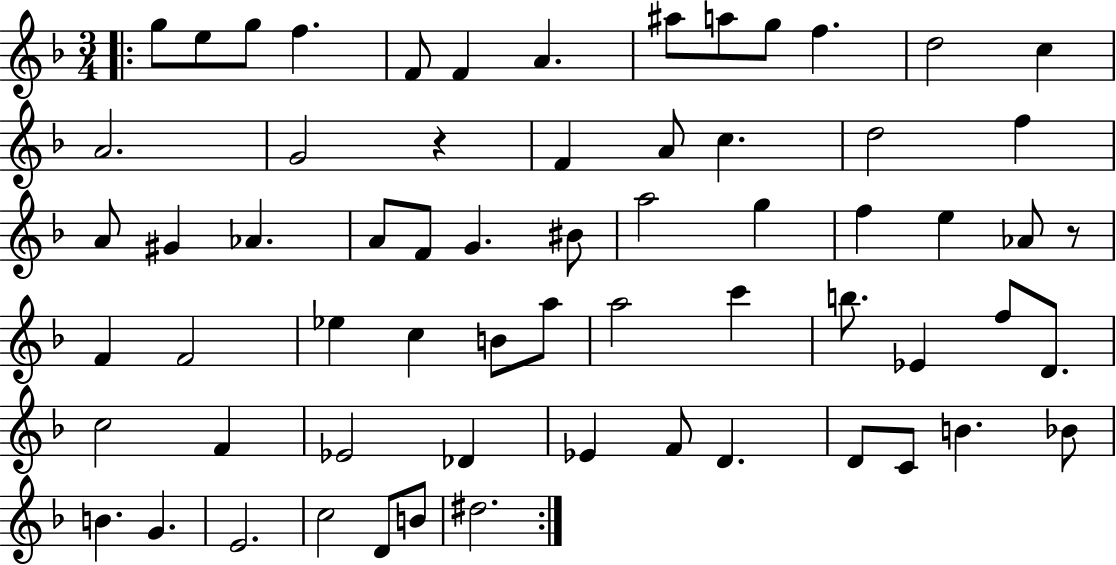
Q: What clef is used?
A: treble